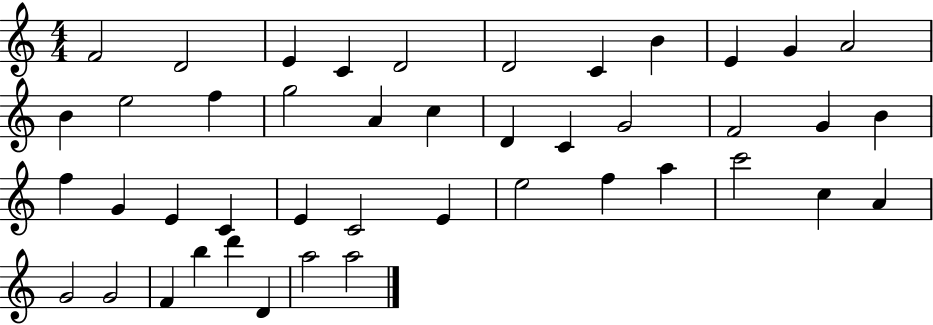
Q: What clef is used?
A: treble